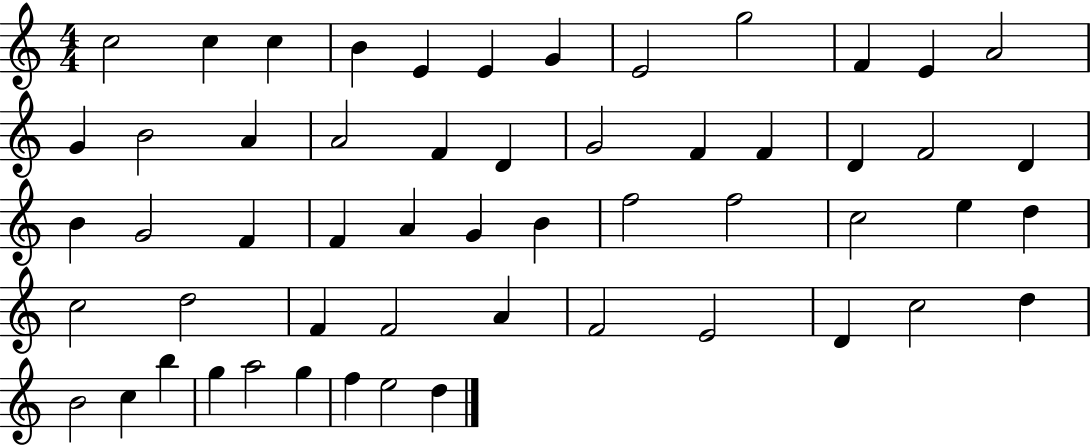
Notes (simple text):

C5/h C5/q C5/q B4/q E4/q E4/q G4/q E4/h G5/h F4/q E4/q A4/h G4/q B4/h A4/q A4/h F4/q D4/q G4/h F4/q F4/q D4/q F4/h D4/q B4/q G4/h F4/q F4/q A4/q G4/q B4/q F5/h F5/h C5/h E5/q D5/q C5/h D5/h F4/q F4/h A4/q F4/h E4/h D4/q C5/h D5/q B4/h C5/q B5/q G5/q A5/h G5/q F5/q E5/h D5/q